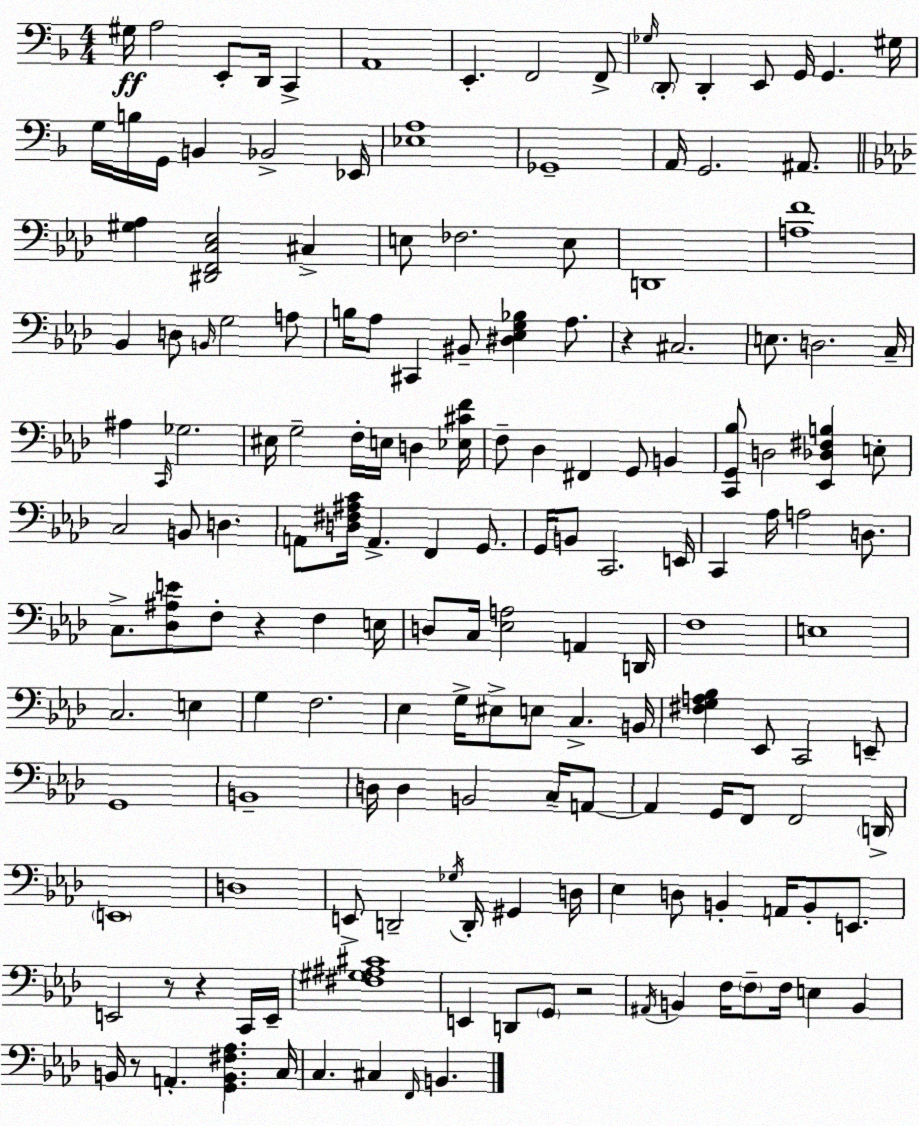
X:1
T:
M:4/4
L:1/8
K:Dm clef=bass
!ff!^G,/2 A,4 .E,, D,,/2 !accent!C,,2 | A,,8 | .E,,3 F,,4 !accent!F,, | {_G,/2} .D,, .D,,2 E,, =G,,/2 =G,,3 ^G,/2 |
G,/2 =B,/2 G,,/2 =B,,2 !accent!_B,,4 _E,,/2 | [_E,A,]8 | !tenuto!_G,,8 | A,,/2 G,,6 ^A,,3/2 ||
K:Fm clef=bass
[^G,A,]2 [^D,,F,,C,E,]4 !accent!^C,2 | =E, _F,6 =E, | =D,,8 | [=A,F]8 |
B,,2 =D, {=B,,/2} G,4 =A, | =B,/2 A, ^C,,2 !tenuto!^B,, [^D,E,G,_B,]2 A,3/2 | z2 ^C,6 | =E,3/2 =D,6 !tenuto!C,/2 |
^A,2 {C,,/2} _G,6 | ^E,/2 !tenuto!G,4 .F,/2 =E,/2 =D,2 [_E,^CF]/2 | !tenuto!F, D,2 ^F,,2 G,, =B,,2 | [C,,G,,B,] =D,4 [E,,_D,^F,=B,]2 .=E, |
C,4 =B,, =D,3 | =A,, [=D,^F,^A,C]/2 !accent!=A,,3 =F,,2 G,,3/2 | G,,/2 =B,, C,,6 =E,,/2 | C,,2 A,/2 =A,4 =D,3/2 |
!accent!C,3/2 [D,^A,=E] .F, z2 F,2 =E,/2 | =D, C,/2 [E,=A,]4 =A,,2 =D,,/2 | F,8 | =E,8 |
C,6 =E,2 | G,2 F,6 | E,2 !accent!G,/2 !accent!^E, =E, !accent!C,3 =B,,/2 | [^F,G,=A,B,]2 E,, C,,4 !tenuto!=E,, |
G,,8 | !tenuto!=B,,8 | =D,/2 =D,2 =B,,4 !tenuto!C,/2 =A,,- | =A,,2 G,,/2 F,, F,,4 !accent!=D,,/2 |
=E,,8 | =D,8 | !accent!=E,, !tenuto!=D,,4 {/_G,/2} .=D,,/2 ^G,,2 =D,/2 | E,2 =D, .=B,,2 =A,,/2 .=B,, =E,,3/2 |
=E,,4 z z2 C,,/2 !tenuto!=E,,/2 | [^F,^G,^A,^C]8 | =E,,2 =D,, G,, z4 | {/^A,,/2} =B,,2 F,/2 !tenuto!F, F,/2 =E,2 =B,,2 |
=B,,/2 z .=A,,3 [G,,=B,,^F,_A,]3 C,/2 | C,3 ^C,2 {F,,/2} =B,,3 |]